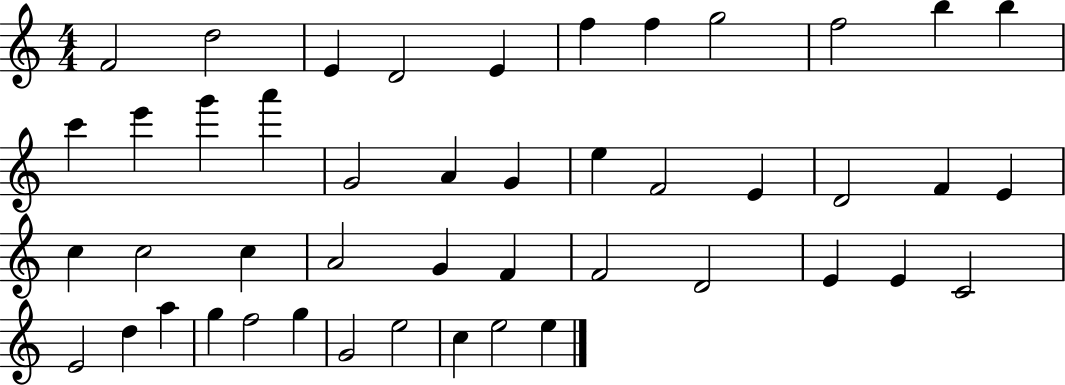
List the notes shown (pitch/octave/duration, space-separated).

F4/h D5/h E4/q D4/h E4/q F5/q F5/q G5/h F5/h B5/q B5/q C6/q E6/q G6/q A6/q G4/h A4/q G4/q E5/q F4/h E4/q D4/h F4/q E4/q C5/q C5/h C5/q A4/h G4/q F4/q F4/h D4/h E4/q E4/q C4/h E4/h D5/q A5/q G5/q F5/h G5/q G4/h E5/h C5/q E5/h E5/q